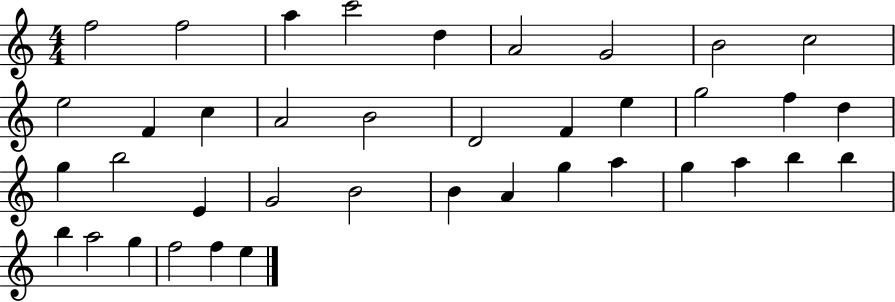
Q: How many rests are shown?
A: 0